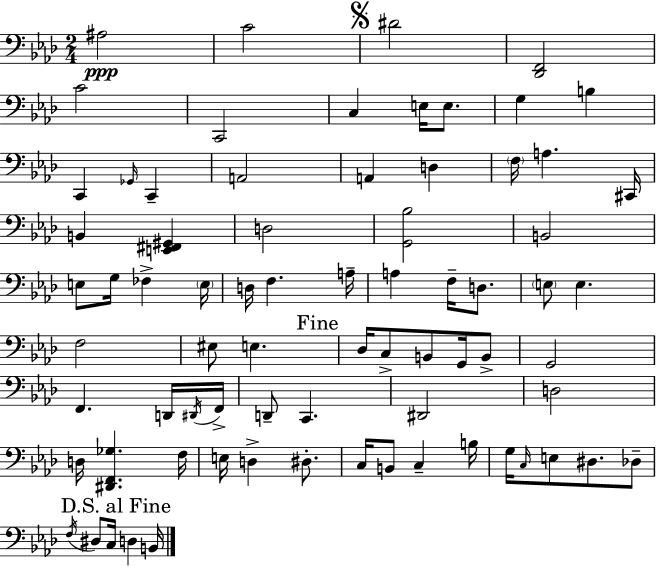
A#3/h C4/h D#4/h [Db2,F2]/h C4/h C2/h C3/q E3/s E3/e. G3/q B3/q C2/q {Gb2/s} C2/q A2/h A2/q D3/q F3/s A3/q. C#2/s B2/q [E2,F#2,G#2]/q D3/h [G2,Bb3]/h B2/h E3/e G3/s Fb3/q E3/s D3/s F3/q. A3/s A3/q F3/s D3/e. E3/e E3/q. F3/h E#3/e E3/q. Db3/s C3/e B2/e G2/s B2/e G2/h F2/q. D2/s {D#2/s} F2/s D2/e C2/q. D#2/h D3/h D3/s [D#2,F2,Gb3]/q. F3/s E3/s D3/q D#3/e. C3/s B2/e C3/q B3/s G3/s {C3/s} E3/e D#3/e. Db3/e {F3/s} D#3/e C3/s D3/q B2/s